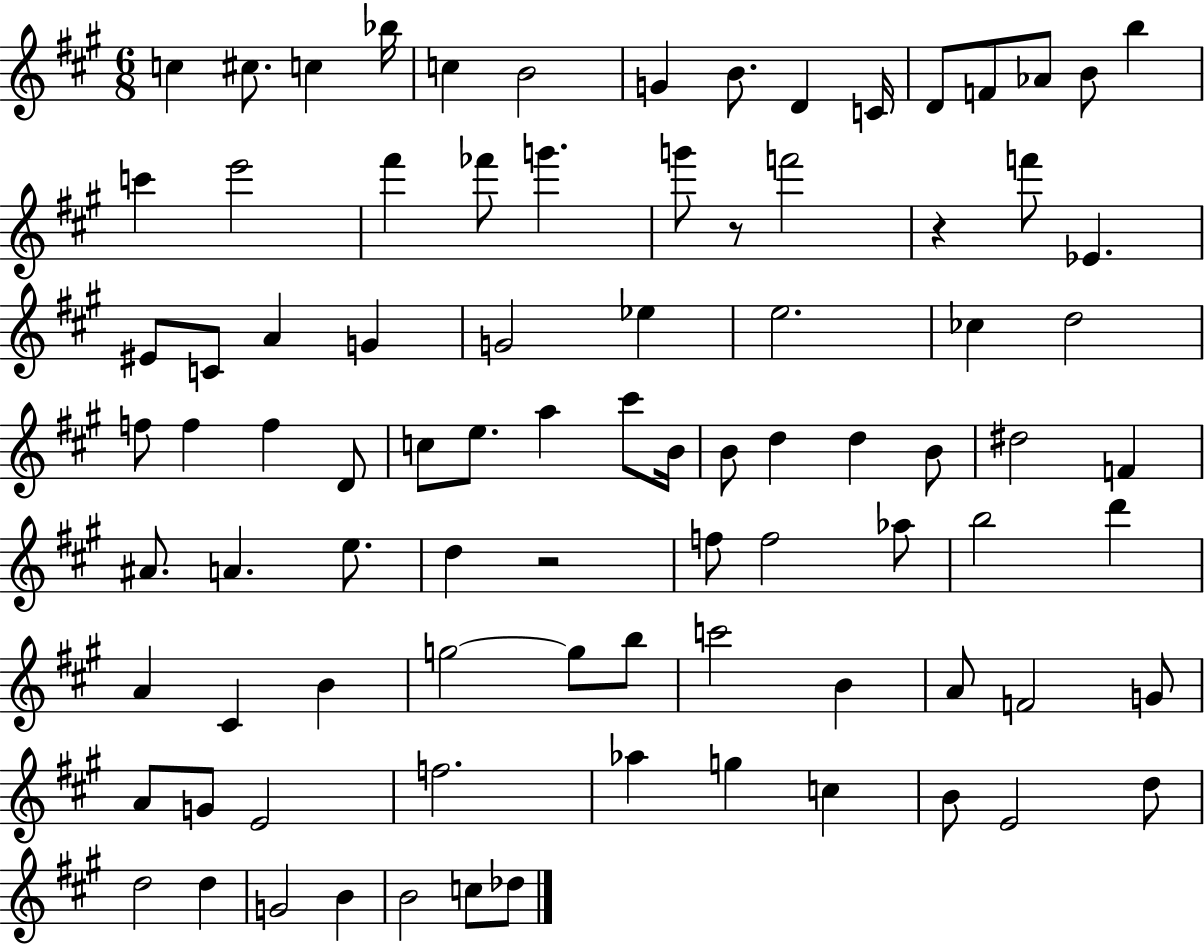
{
  \clef treble
  \numericTimeSignature
  \time 6/8
  \key a \major
  c''4 cis''8. c''4 bes''16 | c''4 b'2 | g'4 b'8. d'4 c'16 | d'8 f'8 aes'8 b'8 b''4 | \break c'''4 e'''2 | fis'''4 fes'''8 g'''4. | g'''8 r8 f'''2 | r4 f'''8 ees'4. | \break eis'8 c'8 a'4 g'4 | g'2 ees''4 | e''2. | ces''4 d''2 | \break f''8 f''4 f''4 d'8 | c''8 e''8. a''4 cis'''8 b'16 | b'8 d''4 d''4 b'8 | dis''2 f'4 | \break ais'8. a'4. e''8. | d''4 r2 | f''8 f''2 aes''8 | b''2 d'''4 | \break a'4 cis'4 b'4 | g''2~ g''8 b''8 | c'''2 b'4 | a'8 f'2 g'8 | \break a'8 g'8 e'2 | f''2. | aes''4 g''4 c''4 | b'8 e'2 d''8 | \break d''2 d''4 | g'2 b'4 | b'2 c''8 des''8 | \bar "|."
}